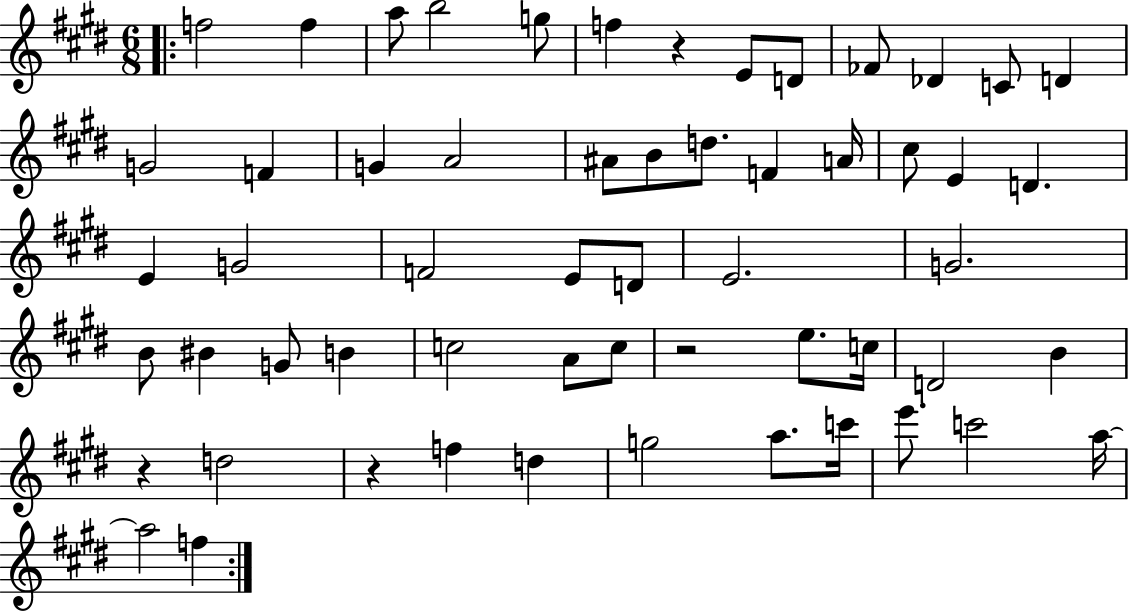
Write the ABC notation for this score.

X:1
T:
M:6/8
L:1/8
K:E
|: =f4 =f2 | a b4 =g | =f2 z2 E =D | _F _D2 =C =D2 |
=G4 =F2 | =G2 A4 | ^A B =d3/2 =F2 =A/2 | c E2 =D3 |
E2 =G4 | =F4 E =D | E6 | =G6 |
B ^B2 =G =B2 | =c4 A =c | z4 e3/2 =c/2 | =D4 B2 |
z2 =d4 | z2 =f2 =d2 | =g4 a3/2 =c'/2 | e'3/2 =c'4 a/2- |
a4 =f2 :|